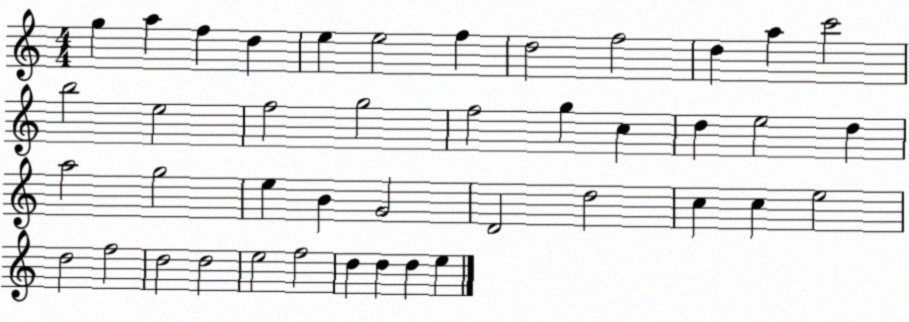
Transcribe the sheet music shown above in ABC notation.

X:1
T:
M:4/4
L:1/8
K:C
g2 a2 f2 d2 | e2 e4 f2 | d4 f4 | d2 a2 c'4 |
b4 e4 | f4 g4 | f4 g2 c2 | d2 e4 d2 |
a4 g4 | e2 B2 G4 | D4 d4 | c2 c2 e4 |
d4 f4 | d4 d4 | e4 f4 | d2 d2 d2 e2 |]